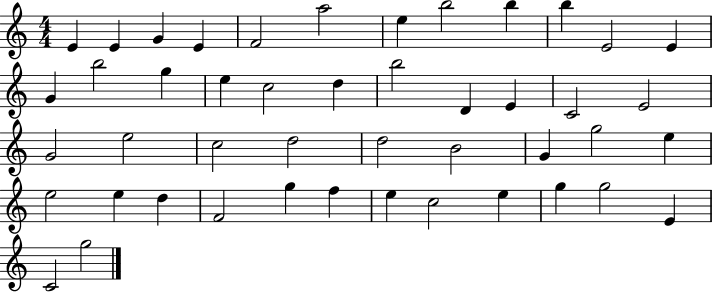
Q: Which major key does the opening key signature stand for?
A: C major